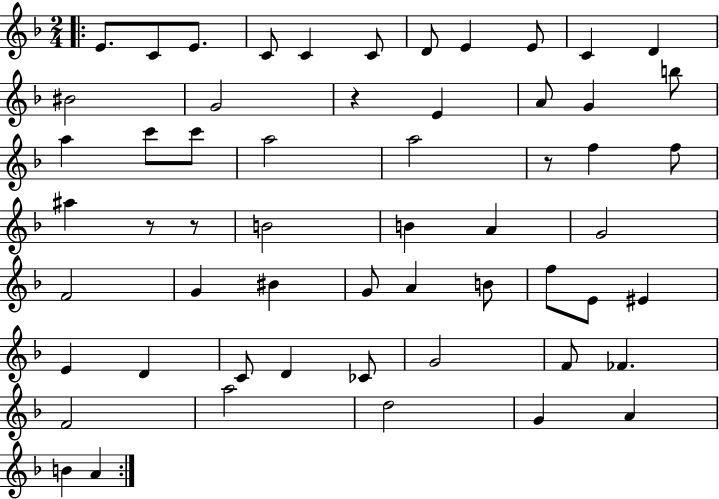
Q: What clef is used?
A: treble